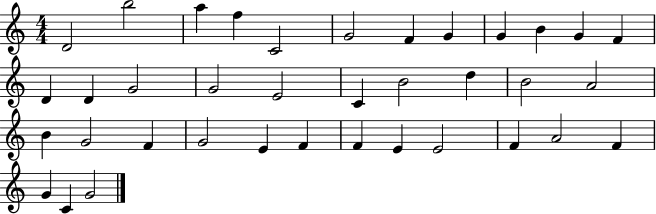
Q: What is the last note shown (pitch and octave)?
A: G4